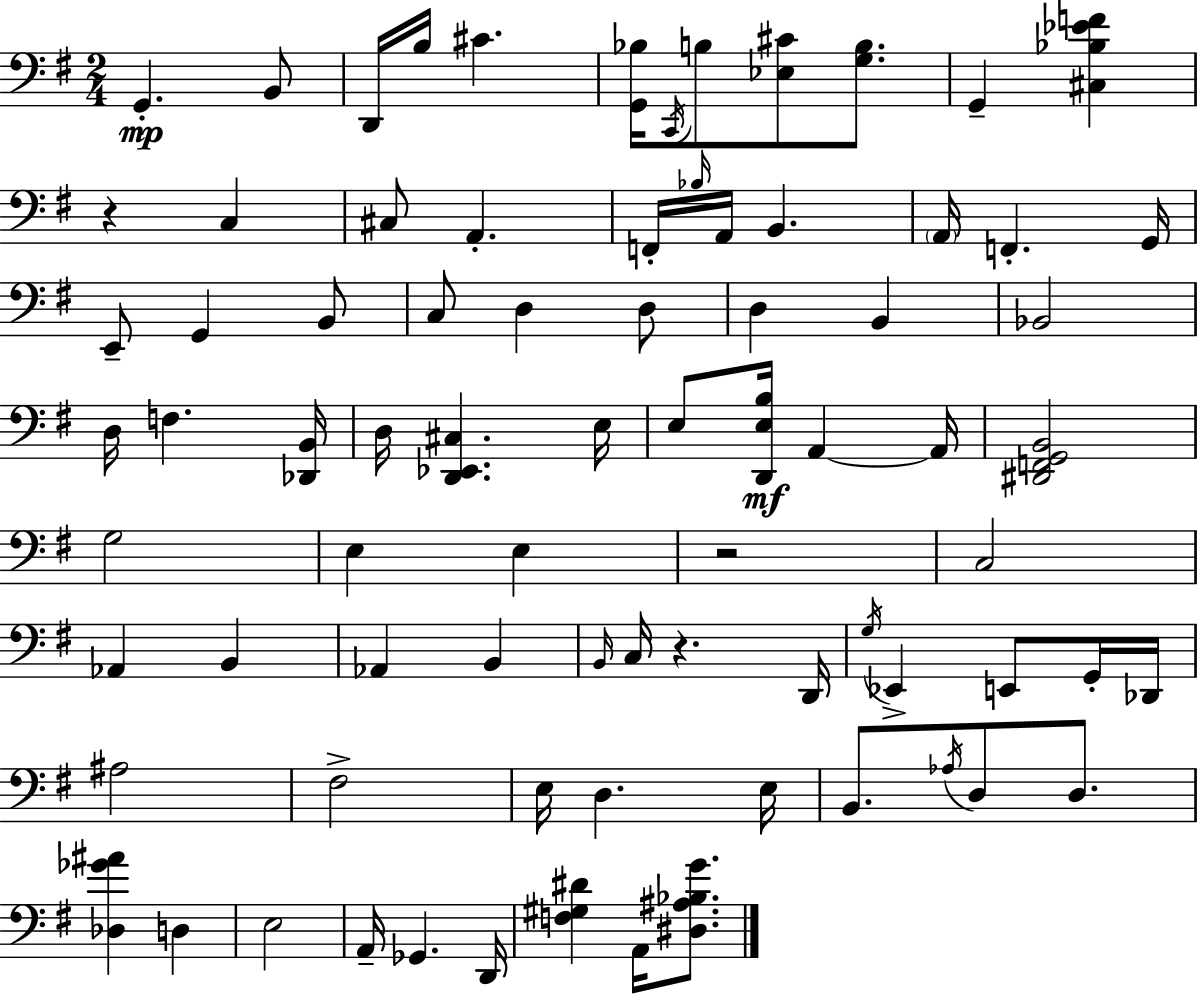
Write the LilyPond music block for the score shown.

{
  \clef bass
  \numericTimeSignature
  \time 2/4
  \key g \major
  g,4.-.\mp b,8 | d,16 b16 cis'4. | <g, bes>16 \acciaccatura { c,16 } b8 <ees cis'>8 <g b>8. | g,4-- <cis bes ees' f'>4 | \break r4 c4 | cis8 a,4.-. | f,16-. \grace { bes16 } a,16 b,4. | \parenthesize a,16 f,4.-. g,16 | \break e,8-- g,4 b,8 | c8 d4 d8 | d4 b,4 | bes,2 | \break d16 f4. <des, b,>16 | d16 <d, ees, cis>4. e16 | e8 <d, e b>16\mf a,4~ a,16 | <dis, f, g, b,>2 | \break g2 | e4 e4 | r2 | c2 | \break aes,4 b,4 | aes,4 b,4 | \grace { b,16 } c16 r4. d,16 | \acciaccatura { g16 } ees,4-> e,8 g,16-. des,16 | \break ais2 | fis2-> | e16 d4. e16 | b,8. \acciaccatura { aes16 } d8 d8. | \break <des ges' ais'>4 d4 | e2 | a,16-- ges,4. d,16 | <f gis dis'>4 a,16 <dis ais bes g'>8. | \break \bar "|."
}